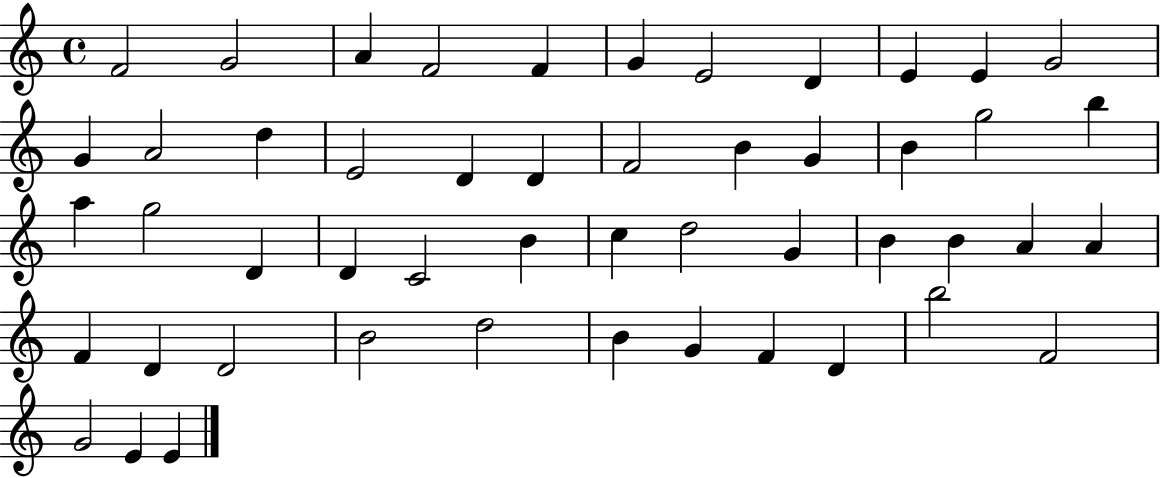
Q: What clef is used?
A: treble